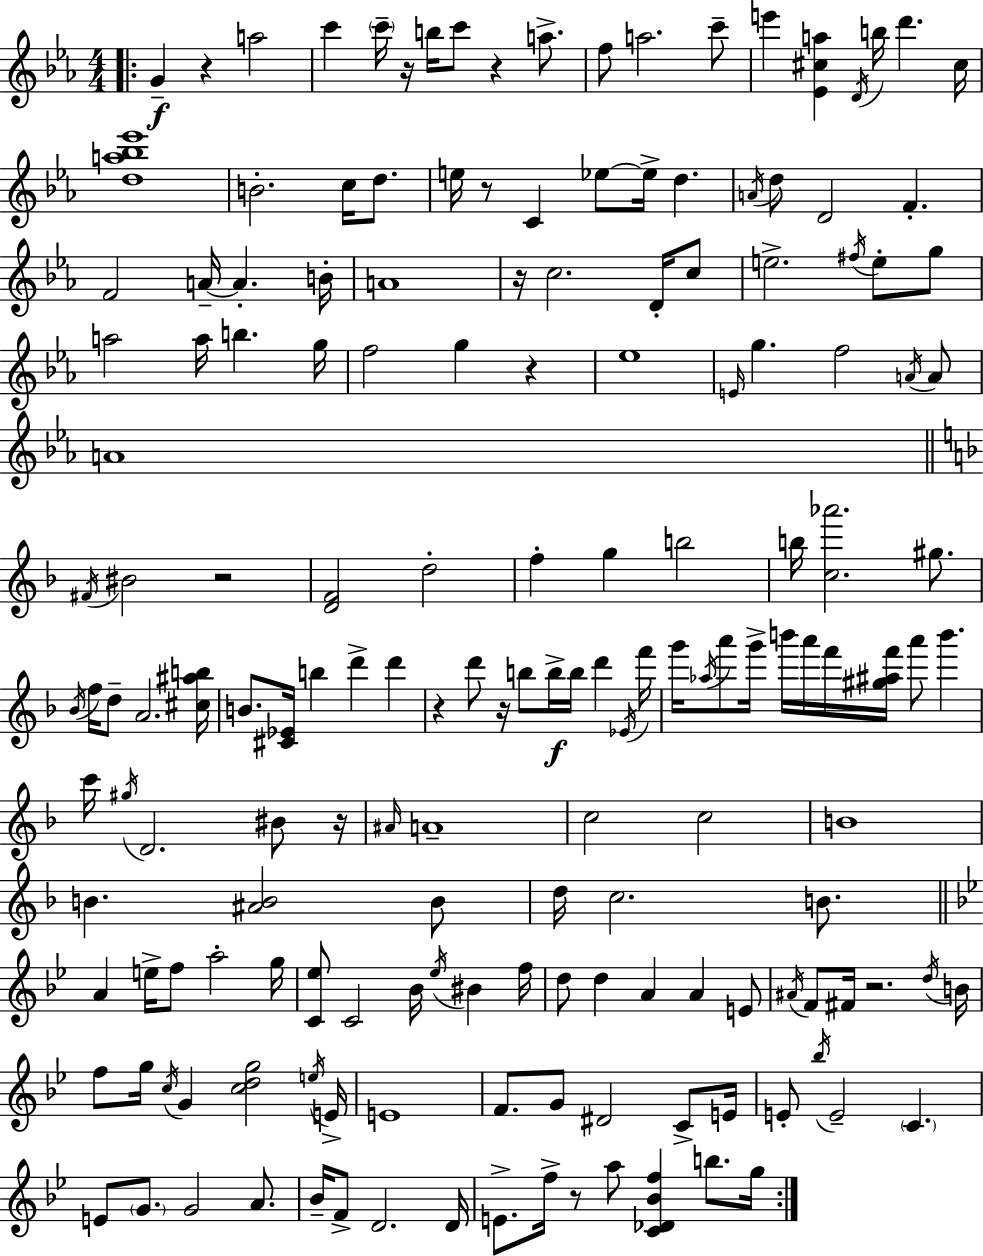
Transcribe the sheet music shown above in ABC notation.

X:1
T:
M:4/4
L:1/8
K:Cm
|: !f!!tenuto!G2 z2 =a4 | c'2 !tenuto!c'/2 z/2 =b/2 c' z2 !accent!=a3/2 | f =a6 !tenuto!c' | =e'2 [_E^c=a]2 {/D/2} =b/2 d'3 ^c/2 |
[d=abe']8 | .=B6 c/2 d3/2 | =e/2 z C2 _e- !accent!_e/2 d3 | {/=A/2} d D4 .F3 |
F4 !tenuto!=A/2- .=A3 .=B/2 | =A8 | z/2 c6 .D/2 c | !accent!=e6 {/^f/2} .=e g |
=a4 =a/2 =b3 g/2 | f4 g2 z2 | e8 | {=E/2} g3 f4 {/=A/2} =A |
=A8 ||
K:Dm
{/^F/2} ^B4 z4 | [DF]4 .d4 | .f2 g2 =b4 | =b/2 [c_a']6 ^g3/2 |
{/B/2} f/2 !tenuto!d A6 [^c^a=b]/2 | =B3/2 [^C_E]/2 =b2 !accent!d'2 d'2 | z2 d' z/2 =b !f!!accent!=b/2 =b/2 d'2 {/_E/2} f'/2 | g'/2 {/_a/2} =a' !accent!g'/2 =b'/2 =a'/2 f'/2 [^g^af']/2 =a' =b'3 |
c'/2 {/^g/2} D6 ^B z/2 | {^A/2} !tenuto!=A8 | c4 c4 | =B8 |
=B3 [^A=B]4 =B | d/2 c6 =B3/2 ||
K:Bb
A2 !accent!=e/2 f .a4 g/2 | [Ce] C4 B/2 {/e/2} ^B2 f/2 | d d2 A2 A2 =E | {/^A/2} F ^F/2 z6 {/d/2} =B/2 |
f g/2 {/c/2} G2 [cdg]4 {/=e/2} !accent!=E/2 | =E8 | F3/2 G ^D4 !accent!C =E/2 | .=E {/b/2} !tenuto!=E4 C3 |
=E G3/2 G4 A3/2 | !tenuto!B/2 !accent!F D6 D/2 | !accent!=E3/2 !accent!f/2 z a [C_DBf]2 =b3/2 g/2 :|